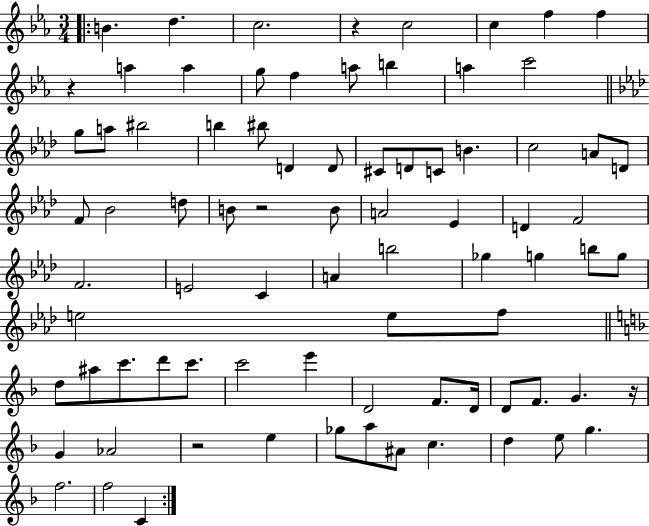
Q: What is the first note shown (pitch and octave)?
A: B4